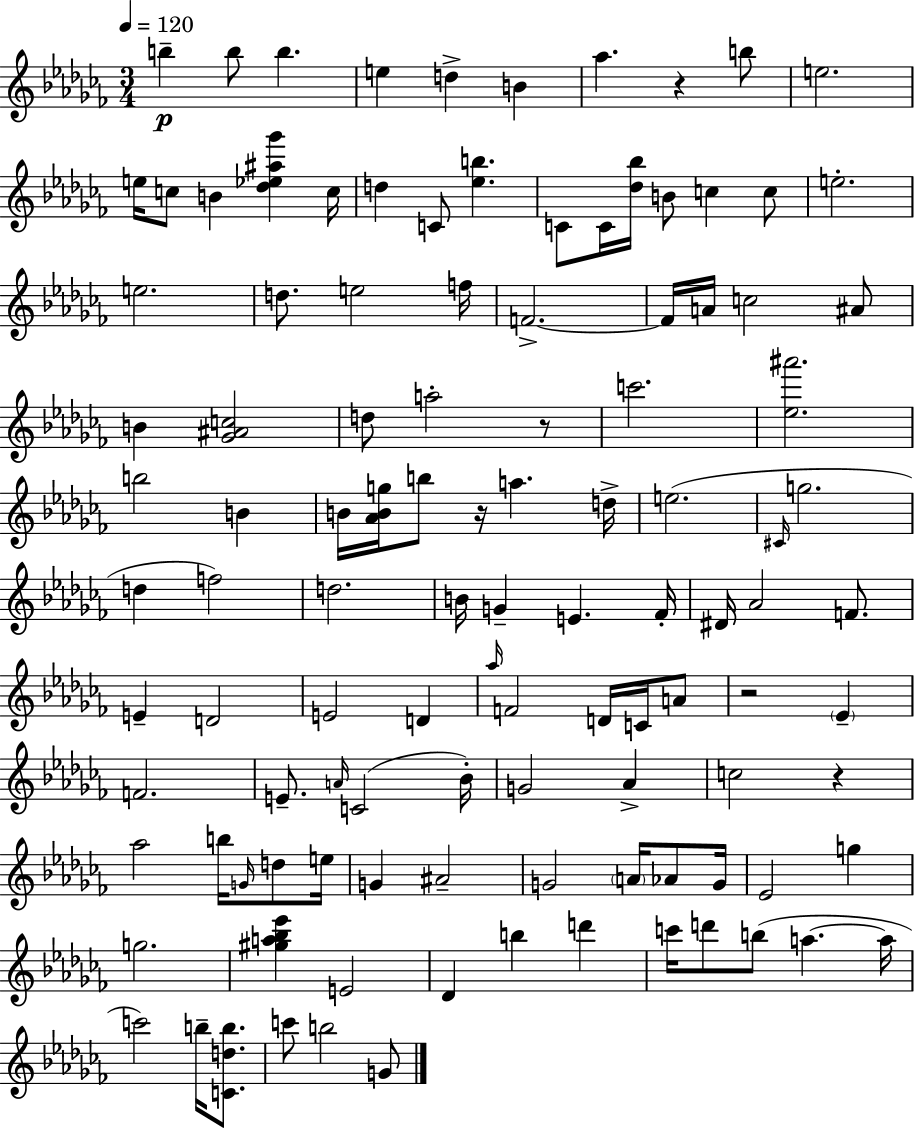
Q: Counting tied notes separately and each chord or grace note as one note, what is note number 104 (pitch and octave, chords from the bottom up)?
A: [C4,D5,B5]